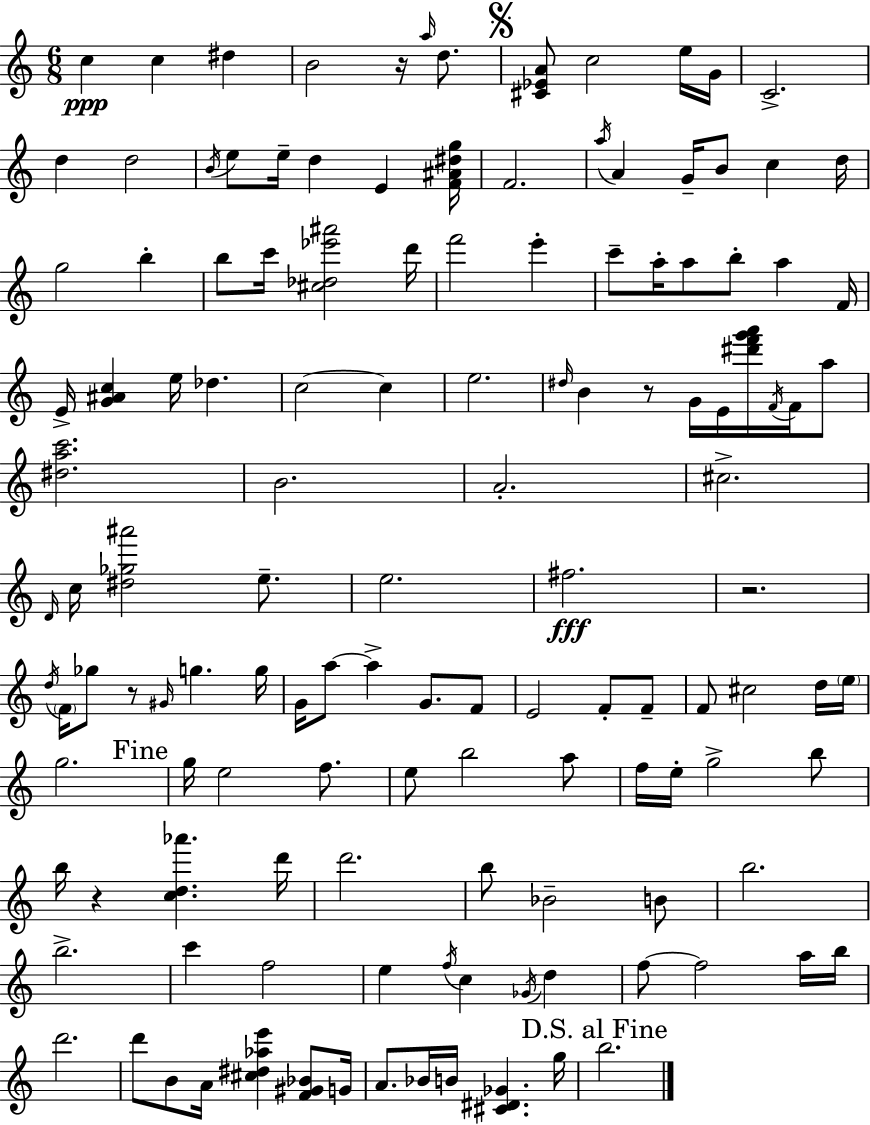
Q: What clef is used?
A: treble